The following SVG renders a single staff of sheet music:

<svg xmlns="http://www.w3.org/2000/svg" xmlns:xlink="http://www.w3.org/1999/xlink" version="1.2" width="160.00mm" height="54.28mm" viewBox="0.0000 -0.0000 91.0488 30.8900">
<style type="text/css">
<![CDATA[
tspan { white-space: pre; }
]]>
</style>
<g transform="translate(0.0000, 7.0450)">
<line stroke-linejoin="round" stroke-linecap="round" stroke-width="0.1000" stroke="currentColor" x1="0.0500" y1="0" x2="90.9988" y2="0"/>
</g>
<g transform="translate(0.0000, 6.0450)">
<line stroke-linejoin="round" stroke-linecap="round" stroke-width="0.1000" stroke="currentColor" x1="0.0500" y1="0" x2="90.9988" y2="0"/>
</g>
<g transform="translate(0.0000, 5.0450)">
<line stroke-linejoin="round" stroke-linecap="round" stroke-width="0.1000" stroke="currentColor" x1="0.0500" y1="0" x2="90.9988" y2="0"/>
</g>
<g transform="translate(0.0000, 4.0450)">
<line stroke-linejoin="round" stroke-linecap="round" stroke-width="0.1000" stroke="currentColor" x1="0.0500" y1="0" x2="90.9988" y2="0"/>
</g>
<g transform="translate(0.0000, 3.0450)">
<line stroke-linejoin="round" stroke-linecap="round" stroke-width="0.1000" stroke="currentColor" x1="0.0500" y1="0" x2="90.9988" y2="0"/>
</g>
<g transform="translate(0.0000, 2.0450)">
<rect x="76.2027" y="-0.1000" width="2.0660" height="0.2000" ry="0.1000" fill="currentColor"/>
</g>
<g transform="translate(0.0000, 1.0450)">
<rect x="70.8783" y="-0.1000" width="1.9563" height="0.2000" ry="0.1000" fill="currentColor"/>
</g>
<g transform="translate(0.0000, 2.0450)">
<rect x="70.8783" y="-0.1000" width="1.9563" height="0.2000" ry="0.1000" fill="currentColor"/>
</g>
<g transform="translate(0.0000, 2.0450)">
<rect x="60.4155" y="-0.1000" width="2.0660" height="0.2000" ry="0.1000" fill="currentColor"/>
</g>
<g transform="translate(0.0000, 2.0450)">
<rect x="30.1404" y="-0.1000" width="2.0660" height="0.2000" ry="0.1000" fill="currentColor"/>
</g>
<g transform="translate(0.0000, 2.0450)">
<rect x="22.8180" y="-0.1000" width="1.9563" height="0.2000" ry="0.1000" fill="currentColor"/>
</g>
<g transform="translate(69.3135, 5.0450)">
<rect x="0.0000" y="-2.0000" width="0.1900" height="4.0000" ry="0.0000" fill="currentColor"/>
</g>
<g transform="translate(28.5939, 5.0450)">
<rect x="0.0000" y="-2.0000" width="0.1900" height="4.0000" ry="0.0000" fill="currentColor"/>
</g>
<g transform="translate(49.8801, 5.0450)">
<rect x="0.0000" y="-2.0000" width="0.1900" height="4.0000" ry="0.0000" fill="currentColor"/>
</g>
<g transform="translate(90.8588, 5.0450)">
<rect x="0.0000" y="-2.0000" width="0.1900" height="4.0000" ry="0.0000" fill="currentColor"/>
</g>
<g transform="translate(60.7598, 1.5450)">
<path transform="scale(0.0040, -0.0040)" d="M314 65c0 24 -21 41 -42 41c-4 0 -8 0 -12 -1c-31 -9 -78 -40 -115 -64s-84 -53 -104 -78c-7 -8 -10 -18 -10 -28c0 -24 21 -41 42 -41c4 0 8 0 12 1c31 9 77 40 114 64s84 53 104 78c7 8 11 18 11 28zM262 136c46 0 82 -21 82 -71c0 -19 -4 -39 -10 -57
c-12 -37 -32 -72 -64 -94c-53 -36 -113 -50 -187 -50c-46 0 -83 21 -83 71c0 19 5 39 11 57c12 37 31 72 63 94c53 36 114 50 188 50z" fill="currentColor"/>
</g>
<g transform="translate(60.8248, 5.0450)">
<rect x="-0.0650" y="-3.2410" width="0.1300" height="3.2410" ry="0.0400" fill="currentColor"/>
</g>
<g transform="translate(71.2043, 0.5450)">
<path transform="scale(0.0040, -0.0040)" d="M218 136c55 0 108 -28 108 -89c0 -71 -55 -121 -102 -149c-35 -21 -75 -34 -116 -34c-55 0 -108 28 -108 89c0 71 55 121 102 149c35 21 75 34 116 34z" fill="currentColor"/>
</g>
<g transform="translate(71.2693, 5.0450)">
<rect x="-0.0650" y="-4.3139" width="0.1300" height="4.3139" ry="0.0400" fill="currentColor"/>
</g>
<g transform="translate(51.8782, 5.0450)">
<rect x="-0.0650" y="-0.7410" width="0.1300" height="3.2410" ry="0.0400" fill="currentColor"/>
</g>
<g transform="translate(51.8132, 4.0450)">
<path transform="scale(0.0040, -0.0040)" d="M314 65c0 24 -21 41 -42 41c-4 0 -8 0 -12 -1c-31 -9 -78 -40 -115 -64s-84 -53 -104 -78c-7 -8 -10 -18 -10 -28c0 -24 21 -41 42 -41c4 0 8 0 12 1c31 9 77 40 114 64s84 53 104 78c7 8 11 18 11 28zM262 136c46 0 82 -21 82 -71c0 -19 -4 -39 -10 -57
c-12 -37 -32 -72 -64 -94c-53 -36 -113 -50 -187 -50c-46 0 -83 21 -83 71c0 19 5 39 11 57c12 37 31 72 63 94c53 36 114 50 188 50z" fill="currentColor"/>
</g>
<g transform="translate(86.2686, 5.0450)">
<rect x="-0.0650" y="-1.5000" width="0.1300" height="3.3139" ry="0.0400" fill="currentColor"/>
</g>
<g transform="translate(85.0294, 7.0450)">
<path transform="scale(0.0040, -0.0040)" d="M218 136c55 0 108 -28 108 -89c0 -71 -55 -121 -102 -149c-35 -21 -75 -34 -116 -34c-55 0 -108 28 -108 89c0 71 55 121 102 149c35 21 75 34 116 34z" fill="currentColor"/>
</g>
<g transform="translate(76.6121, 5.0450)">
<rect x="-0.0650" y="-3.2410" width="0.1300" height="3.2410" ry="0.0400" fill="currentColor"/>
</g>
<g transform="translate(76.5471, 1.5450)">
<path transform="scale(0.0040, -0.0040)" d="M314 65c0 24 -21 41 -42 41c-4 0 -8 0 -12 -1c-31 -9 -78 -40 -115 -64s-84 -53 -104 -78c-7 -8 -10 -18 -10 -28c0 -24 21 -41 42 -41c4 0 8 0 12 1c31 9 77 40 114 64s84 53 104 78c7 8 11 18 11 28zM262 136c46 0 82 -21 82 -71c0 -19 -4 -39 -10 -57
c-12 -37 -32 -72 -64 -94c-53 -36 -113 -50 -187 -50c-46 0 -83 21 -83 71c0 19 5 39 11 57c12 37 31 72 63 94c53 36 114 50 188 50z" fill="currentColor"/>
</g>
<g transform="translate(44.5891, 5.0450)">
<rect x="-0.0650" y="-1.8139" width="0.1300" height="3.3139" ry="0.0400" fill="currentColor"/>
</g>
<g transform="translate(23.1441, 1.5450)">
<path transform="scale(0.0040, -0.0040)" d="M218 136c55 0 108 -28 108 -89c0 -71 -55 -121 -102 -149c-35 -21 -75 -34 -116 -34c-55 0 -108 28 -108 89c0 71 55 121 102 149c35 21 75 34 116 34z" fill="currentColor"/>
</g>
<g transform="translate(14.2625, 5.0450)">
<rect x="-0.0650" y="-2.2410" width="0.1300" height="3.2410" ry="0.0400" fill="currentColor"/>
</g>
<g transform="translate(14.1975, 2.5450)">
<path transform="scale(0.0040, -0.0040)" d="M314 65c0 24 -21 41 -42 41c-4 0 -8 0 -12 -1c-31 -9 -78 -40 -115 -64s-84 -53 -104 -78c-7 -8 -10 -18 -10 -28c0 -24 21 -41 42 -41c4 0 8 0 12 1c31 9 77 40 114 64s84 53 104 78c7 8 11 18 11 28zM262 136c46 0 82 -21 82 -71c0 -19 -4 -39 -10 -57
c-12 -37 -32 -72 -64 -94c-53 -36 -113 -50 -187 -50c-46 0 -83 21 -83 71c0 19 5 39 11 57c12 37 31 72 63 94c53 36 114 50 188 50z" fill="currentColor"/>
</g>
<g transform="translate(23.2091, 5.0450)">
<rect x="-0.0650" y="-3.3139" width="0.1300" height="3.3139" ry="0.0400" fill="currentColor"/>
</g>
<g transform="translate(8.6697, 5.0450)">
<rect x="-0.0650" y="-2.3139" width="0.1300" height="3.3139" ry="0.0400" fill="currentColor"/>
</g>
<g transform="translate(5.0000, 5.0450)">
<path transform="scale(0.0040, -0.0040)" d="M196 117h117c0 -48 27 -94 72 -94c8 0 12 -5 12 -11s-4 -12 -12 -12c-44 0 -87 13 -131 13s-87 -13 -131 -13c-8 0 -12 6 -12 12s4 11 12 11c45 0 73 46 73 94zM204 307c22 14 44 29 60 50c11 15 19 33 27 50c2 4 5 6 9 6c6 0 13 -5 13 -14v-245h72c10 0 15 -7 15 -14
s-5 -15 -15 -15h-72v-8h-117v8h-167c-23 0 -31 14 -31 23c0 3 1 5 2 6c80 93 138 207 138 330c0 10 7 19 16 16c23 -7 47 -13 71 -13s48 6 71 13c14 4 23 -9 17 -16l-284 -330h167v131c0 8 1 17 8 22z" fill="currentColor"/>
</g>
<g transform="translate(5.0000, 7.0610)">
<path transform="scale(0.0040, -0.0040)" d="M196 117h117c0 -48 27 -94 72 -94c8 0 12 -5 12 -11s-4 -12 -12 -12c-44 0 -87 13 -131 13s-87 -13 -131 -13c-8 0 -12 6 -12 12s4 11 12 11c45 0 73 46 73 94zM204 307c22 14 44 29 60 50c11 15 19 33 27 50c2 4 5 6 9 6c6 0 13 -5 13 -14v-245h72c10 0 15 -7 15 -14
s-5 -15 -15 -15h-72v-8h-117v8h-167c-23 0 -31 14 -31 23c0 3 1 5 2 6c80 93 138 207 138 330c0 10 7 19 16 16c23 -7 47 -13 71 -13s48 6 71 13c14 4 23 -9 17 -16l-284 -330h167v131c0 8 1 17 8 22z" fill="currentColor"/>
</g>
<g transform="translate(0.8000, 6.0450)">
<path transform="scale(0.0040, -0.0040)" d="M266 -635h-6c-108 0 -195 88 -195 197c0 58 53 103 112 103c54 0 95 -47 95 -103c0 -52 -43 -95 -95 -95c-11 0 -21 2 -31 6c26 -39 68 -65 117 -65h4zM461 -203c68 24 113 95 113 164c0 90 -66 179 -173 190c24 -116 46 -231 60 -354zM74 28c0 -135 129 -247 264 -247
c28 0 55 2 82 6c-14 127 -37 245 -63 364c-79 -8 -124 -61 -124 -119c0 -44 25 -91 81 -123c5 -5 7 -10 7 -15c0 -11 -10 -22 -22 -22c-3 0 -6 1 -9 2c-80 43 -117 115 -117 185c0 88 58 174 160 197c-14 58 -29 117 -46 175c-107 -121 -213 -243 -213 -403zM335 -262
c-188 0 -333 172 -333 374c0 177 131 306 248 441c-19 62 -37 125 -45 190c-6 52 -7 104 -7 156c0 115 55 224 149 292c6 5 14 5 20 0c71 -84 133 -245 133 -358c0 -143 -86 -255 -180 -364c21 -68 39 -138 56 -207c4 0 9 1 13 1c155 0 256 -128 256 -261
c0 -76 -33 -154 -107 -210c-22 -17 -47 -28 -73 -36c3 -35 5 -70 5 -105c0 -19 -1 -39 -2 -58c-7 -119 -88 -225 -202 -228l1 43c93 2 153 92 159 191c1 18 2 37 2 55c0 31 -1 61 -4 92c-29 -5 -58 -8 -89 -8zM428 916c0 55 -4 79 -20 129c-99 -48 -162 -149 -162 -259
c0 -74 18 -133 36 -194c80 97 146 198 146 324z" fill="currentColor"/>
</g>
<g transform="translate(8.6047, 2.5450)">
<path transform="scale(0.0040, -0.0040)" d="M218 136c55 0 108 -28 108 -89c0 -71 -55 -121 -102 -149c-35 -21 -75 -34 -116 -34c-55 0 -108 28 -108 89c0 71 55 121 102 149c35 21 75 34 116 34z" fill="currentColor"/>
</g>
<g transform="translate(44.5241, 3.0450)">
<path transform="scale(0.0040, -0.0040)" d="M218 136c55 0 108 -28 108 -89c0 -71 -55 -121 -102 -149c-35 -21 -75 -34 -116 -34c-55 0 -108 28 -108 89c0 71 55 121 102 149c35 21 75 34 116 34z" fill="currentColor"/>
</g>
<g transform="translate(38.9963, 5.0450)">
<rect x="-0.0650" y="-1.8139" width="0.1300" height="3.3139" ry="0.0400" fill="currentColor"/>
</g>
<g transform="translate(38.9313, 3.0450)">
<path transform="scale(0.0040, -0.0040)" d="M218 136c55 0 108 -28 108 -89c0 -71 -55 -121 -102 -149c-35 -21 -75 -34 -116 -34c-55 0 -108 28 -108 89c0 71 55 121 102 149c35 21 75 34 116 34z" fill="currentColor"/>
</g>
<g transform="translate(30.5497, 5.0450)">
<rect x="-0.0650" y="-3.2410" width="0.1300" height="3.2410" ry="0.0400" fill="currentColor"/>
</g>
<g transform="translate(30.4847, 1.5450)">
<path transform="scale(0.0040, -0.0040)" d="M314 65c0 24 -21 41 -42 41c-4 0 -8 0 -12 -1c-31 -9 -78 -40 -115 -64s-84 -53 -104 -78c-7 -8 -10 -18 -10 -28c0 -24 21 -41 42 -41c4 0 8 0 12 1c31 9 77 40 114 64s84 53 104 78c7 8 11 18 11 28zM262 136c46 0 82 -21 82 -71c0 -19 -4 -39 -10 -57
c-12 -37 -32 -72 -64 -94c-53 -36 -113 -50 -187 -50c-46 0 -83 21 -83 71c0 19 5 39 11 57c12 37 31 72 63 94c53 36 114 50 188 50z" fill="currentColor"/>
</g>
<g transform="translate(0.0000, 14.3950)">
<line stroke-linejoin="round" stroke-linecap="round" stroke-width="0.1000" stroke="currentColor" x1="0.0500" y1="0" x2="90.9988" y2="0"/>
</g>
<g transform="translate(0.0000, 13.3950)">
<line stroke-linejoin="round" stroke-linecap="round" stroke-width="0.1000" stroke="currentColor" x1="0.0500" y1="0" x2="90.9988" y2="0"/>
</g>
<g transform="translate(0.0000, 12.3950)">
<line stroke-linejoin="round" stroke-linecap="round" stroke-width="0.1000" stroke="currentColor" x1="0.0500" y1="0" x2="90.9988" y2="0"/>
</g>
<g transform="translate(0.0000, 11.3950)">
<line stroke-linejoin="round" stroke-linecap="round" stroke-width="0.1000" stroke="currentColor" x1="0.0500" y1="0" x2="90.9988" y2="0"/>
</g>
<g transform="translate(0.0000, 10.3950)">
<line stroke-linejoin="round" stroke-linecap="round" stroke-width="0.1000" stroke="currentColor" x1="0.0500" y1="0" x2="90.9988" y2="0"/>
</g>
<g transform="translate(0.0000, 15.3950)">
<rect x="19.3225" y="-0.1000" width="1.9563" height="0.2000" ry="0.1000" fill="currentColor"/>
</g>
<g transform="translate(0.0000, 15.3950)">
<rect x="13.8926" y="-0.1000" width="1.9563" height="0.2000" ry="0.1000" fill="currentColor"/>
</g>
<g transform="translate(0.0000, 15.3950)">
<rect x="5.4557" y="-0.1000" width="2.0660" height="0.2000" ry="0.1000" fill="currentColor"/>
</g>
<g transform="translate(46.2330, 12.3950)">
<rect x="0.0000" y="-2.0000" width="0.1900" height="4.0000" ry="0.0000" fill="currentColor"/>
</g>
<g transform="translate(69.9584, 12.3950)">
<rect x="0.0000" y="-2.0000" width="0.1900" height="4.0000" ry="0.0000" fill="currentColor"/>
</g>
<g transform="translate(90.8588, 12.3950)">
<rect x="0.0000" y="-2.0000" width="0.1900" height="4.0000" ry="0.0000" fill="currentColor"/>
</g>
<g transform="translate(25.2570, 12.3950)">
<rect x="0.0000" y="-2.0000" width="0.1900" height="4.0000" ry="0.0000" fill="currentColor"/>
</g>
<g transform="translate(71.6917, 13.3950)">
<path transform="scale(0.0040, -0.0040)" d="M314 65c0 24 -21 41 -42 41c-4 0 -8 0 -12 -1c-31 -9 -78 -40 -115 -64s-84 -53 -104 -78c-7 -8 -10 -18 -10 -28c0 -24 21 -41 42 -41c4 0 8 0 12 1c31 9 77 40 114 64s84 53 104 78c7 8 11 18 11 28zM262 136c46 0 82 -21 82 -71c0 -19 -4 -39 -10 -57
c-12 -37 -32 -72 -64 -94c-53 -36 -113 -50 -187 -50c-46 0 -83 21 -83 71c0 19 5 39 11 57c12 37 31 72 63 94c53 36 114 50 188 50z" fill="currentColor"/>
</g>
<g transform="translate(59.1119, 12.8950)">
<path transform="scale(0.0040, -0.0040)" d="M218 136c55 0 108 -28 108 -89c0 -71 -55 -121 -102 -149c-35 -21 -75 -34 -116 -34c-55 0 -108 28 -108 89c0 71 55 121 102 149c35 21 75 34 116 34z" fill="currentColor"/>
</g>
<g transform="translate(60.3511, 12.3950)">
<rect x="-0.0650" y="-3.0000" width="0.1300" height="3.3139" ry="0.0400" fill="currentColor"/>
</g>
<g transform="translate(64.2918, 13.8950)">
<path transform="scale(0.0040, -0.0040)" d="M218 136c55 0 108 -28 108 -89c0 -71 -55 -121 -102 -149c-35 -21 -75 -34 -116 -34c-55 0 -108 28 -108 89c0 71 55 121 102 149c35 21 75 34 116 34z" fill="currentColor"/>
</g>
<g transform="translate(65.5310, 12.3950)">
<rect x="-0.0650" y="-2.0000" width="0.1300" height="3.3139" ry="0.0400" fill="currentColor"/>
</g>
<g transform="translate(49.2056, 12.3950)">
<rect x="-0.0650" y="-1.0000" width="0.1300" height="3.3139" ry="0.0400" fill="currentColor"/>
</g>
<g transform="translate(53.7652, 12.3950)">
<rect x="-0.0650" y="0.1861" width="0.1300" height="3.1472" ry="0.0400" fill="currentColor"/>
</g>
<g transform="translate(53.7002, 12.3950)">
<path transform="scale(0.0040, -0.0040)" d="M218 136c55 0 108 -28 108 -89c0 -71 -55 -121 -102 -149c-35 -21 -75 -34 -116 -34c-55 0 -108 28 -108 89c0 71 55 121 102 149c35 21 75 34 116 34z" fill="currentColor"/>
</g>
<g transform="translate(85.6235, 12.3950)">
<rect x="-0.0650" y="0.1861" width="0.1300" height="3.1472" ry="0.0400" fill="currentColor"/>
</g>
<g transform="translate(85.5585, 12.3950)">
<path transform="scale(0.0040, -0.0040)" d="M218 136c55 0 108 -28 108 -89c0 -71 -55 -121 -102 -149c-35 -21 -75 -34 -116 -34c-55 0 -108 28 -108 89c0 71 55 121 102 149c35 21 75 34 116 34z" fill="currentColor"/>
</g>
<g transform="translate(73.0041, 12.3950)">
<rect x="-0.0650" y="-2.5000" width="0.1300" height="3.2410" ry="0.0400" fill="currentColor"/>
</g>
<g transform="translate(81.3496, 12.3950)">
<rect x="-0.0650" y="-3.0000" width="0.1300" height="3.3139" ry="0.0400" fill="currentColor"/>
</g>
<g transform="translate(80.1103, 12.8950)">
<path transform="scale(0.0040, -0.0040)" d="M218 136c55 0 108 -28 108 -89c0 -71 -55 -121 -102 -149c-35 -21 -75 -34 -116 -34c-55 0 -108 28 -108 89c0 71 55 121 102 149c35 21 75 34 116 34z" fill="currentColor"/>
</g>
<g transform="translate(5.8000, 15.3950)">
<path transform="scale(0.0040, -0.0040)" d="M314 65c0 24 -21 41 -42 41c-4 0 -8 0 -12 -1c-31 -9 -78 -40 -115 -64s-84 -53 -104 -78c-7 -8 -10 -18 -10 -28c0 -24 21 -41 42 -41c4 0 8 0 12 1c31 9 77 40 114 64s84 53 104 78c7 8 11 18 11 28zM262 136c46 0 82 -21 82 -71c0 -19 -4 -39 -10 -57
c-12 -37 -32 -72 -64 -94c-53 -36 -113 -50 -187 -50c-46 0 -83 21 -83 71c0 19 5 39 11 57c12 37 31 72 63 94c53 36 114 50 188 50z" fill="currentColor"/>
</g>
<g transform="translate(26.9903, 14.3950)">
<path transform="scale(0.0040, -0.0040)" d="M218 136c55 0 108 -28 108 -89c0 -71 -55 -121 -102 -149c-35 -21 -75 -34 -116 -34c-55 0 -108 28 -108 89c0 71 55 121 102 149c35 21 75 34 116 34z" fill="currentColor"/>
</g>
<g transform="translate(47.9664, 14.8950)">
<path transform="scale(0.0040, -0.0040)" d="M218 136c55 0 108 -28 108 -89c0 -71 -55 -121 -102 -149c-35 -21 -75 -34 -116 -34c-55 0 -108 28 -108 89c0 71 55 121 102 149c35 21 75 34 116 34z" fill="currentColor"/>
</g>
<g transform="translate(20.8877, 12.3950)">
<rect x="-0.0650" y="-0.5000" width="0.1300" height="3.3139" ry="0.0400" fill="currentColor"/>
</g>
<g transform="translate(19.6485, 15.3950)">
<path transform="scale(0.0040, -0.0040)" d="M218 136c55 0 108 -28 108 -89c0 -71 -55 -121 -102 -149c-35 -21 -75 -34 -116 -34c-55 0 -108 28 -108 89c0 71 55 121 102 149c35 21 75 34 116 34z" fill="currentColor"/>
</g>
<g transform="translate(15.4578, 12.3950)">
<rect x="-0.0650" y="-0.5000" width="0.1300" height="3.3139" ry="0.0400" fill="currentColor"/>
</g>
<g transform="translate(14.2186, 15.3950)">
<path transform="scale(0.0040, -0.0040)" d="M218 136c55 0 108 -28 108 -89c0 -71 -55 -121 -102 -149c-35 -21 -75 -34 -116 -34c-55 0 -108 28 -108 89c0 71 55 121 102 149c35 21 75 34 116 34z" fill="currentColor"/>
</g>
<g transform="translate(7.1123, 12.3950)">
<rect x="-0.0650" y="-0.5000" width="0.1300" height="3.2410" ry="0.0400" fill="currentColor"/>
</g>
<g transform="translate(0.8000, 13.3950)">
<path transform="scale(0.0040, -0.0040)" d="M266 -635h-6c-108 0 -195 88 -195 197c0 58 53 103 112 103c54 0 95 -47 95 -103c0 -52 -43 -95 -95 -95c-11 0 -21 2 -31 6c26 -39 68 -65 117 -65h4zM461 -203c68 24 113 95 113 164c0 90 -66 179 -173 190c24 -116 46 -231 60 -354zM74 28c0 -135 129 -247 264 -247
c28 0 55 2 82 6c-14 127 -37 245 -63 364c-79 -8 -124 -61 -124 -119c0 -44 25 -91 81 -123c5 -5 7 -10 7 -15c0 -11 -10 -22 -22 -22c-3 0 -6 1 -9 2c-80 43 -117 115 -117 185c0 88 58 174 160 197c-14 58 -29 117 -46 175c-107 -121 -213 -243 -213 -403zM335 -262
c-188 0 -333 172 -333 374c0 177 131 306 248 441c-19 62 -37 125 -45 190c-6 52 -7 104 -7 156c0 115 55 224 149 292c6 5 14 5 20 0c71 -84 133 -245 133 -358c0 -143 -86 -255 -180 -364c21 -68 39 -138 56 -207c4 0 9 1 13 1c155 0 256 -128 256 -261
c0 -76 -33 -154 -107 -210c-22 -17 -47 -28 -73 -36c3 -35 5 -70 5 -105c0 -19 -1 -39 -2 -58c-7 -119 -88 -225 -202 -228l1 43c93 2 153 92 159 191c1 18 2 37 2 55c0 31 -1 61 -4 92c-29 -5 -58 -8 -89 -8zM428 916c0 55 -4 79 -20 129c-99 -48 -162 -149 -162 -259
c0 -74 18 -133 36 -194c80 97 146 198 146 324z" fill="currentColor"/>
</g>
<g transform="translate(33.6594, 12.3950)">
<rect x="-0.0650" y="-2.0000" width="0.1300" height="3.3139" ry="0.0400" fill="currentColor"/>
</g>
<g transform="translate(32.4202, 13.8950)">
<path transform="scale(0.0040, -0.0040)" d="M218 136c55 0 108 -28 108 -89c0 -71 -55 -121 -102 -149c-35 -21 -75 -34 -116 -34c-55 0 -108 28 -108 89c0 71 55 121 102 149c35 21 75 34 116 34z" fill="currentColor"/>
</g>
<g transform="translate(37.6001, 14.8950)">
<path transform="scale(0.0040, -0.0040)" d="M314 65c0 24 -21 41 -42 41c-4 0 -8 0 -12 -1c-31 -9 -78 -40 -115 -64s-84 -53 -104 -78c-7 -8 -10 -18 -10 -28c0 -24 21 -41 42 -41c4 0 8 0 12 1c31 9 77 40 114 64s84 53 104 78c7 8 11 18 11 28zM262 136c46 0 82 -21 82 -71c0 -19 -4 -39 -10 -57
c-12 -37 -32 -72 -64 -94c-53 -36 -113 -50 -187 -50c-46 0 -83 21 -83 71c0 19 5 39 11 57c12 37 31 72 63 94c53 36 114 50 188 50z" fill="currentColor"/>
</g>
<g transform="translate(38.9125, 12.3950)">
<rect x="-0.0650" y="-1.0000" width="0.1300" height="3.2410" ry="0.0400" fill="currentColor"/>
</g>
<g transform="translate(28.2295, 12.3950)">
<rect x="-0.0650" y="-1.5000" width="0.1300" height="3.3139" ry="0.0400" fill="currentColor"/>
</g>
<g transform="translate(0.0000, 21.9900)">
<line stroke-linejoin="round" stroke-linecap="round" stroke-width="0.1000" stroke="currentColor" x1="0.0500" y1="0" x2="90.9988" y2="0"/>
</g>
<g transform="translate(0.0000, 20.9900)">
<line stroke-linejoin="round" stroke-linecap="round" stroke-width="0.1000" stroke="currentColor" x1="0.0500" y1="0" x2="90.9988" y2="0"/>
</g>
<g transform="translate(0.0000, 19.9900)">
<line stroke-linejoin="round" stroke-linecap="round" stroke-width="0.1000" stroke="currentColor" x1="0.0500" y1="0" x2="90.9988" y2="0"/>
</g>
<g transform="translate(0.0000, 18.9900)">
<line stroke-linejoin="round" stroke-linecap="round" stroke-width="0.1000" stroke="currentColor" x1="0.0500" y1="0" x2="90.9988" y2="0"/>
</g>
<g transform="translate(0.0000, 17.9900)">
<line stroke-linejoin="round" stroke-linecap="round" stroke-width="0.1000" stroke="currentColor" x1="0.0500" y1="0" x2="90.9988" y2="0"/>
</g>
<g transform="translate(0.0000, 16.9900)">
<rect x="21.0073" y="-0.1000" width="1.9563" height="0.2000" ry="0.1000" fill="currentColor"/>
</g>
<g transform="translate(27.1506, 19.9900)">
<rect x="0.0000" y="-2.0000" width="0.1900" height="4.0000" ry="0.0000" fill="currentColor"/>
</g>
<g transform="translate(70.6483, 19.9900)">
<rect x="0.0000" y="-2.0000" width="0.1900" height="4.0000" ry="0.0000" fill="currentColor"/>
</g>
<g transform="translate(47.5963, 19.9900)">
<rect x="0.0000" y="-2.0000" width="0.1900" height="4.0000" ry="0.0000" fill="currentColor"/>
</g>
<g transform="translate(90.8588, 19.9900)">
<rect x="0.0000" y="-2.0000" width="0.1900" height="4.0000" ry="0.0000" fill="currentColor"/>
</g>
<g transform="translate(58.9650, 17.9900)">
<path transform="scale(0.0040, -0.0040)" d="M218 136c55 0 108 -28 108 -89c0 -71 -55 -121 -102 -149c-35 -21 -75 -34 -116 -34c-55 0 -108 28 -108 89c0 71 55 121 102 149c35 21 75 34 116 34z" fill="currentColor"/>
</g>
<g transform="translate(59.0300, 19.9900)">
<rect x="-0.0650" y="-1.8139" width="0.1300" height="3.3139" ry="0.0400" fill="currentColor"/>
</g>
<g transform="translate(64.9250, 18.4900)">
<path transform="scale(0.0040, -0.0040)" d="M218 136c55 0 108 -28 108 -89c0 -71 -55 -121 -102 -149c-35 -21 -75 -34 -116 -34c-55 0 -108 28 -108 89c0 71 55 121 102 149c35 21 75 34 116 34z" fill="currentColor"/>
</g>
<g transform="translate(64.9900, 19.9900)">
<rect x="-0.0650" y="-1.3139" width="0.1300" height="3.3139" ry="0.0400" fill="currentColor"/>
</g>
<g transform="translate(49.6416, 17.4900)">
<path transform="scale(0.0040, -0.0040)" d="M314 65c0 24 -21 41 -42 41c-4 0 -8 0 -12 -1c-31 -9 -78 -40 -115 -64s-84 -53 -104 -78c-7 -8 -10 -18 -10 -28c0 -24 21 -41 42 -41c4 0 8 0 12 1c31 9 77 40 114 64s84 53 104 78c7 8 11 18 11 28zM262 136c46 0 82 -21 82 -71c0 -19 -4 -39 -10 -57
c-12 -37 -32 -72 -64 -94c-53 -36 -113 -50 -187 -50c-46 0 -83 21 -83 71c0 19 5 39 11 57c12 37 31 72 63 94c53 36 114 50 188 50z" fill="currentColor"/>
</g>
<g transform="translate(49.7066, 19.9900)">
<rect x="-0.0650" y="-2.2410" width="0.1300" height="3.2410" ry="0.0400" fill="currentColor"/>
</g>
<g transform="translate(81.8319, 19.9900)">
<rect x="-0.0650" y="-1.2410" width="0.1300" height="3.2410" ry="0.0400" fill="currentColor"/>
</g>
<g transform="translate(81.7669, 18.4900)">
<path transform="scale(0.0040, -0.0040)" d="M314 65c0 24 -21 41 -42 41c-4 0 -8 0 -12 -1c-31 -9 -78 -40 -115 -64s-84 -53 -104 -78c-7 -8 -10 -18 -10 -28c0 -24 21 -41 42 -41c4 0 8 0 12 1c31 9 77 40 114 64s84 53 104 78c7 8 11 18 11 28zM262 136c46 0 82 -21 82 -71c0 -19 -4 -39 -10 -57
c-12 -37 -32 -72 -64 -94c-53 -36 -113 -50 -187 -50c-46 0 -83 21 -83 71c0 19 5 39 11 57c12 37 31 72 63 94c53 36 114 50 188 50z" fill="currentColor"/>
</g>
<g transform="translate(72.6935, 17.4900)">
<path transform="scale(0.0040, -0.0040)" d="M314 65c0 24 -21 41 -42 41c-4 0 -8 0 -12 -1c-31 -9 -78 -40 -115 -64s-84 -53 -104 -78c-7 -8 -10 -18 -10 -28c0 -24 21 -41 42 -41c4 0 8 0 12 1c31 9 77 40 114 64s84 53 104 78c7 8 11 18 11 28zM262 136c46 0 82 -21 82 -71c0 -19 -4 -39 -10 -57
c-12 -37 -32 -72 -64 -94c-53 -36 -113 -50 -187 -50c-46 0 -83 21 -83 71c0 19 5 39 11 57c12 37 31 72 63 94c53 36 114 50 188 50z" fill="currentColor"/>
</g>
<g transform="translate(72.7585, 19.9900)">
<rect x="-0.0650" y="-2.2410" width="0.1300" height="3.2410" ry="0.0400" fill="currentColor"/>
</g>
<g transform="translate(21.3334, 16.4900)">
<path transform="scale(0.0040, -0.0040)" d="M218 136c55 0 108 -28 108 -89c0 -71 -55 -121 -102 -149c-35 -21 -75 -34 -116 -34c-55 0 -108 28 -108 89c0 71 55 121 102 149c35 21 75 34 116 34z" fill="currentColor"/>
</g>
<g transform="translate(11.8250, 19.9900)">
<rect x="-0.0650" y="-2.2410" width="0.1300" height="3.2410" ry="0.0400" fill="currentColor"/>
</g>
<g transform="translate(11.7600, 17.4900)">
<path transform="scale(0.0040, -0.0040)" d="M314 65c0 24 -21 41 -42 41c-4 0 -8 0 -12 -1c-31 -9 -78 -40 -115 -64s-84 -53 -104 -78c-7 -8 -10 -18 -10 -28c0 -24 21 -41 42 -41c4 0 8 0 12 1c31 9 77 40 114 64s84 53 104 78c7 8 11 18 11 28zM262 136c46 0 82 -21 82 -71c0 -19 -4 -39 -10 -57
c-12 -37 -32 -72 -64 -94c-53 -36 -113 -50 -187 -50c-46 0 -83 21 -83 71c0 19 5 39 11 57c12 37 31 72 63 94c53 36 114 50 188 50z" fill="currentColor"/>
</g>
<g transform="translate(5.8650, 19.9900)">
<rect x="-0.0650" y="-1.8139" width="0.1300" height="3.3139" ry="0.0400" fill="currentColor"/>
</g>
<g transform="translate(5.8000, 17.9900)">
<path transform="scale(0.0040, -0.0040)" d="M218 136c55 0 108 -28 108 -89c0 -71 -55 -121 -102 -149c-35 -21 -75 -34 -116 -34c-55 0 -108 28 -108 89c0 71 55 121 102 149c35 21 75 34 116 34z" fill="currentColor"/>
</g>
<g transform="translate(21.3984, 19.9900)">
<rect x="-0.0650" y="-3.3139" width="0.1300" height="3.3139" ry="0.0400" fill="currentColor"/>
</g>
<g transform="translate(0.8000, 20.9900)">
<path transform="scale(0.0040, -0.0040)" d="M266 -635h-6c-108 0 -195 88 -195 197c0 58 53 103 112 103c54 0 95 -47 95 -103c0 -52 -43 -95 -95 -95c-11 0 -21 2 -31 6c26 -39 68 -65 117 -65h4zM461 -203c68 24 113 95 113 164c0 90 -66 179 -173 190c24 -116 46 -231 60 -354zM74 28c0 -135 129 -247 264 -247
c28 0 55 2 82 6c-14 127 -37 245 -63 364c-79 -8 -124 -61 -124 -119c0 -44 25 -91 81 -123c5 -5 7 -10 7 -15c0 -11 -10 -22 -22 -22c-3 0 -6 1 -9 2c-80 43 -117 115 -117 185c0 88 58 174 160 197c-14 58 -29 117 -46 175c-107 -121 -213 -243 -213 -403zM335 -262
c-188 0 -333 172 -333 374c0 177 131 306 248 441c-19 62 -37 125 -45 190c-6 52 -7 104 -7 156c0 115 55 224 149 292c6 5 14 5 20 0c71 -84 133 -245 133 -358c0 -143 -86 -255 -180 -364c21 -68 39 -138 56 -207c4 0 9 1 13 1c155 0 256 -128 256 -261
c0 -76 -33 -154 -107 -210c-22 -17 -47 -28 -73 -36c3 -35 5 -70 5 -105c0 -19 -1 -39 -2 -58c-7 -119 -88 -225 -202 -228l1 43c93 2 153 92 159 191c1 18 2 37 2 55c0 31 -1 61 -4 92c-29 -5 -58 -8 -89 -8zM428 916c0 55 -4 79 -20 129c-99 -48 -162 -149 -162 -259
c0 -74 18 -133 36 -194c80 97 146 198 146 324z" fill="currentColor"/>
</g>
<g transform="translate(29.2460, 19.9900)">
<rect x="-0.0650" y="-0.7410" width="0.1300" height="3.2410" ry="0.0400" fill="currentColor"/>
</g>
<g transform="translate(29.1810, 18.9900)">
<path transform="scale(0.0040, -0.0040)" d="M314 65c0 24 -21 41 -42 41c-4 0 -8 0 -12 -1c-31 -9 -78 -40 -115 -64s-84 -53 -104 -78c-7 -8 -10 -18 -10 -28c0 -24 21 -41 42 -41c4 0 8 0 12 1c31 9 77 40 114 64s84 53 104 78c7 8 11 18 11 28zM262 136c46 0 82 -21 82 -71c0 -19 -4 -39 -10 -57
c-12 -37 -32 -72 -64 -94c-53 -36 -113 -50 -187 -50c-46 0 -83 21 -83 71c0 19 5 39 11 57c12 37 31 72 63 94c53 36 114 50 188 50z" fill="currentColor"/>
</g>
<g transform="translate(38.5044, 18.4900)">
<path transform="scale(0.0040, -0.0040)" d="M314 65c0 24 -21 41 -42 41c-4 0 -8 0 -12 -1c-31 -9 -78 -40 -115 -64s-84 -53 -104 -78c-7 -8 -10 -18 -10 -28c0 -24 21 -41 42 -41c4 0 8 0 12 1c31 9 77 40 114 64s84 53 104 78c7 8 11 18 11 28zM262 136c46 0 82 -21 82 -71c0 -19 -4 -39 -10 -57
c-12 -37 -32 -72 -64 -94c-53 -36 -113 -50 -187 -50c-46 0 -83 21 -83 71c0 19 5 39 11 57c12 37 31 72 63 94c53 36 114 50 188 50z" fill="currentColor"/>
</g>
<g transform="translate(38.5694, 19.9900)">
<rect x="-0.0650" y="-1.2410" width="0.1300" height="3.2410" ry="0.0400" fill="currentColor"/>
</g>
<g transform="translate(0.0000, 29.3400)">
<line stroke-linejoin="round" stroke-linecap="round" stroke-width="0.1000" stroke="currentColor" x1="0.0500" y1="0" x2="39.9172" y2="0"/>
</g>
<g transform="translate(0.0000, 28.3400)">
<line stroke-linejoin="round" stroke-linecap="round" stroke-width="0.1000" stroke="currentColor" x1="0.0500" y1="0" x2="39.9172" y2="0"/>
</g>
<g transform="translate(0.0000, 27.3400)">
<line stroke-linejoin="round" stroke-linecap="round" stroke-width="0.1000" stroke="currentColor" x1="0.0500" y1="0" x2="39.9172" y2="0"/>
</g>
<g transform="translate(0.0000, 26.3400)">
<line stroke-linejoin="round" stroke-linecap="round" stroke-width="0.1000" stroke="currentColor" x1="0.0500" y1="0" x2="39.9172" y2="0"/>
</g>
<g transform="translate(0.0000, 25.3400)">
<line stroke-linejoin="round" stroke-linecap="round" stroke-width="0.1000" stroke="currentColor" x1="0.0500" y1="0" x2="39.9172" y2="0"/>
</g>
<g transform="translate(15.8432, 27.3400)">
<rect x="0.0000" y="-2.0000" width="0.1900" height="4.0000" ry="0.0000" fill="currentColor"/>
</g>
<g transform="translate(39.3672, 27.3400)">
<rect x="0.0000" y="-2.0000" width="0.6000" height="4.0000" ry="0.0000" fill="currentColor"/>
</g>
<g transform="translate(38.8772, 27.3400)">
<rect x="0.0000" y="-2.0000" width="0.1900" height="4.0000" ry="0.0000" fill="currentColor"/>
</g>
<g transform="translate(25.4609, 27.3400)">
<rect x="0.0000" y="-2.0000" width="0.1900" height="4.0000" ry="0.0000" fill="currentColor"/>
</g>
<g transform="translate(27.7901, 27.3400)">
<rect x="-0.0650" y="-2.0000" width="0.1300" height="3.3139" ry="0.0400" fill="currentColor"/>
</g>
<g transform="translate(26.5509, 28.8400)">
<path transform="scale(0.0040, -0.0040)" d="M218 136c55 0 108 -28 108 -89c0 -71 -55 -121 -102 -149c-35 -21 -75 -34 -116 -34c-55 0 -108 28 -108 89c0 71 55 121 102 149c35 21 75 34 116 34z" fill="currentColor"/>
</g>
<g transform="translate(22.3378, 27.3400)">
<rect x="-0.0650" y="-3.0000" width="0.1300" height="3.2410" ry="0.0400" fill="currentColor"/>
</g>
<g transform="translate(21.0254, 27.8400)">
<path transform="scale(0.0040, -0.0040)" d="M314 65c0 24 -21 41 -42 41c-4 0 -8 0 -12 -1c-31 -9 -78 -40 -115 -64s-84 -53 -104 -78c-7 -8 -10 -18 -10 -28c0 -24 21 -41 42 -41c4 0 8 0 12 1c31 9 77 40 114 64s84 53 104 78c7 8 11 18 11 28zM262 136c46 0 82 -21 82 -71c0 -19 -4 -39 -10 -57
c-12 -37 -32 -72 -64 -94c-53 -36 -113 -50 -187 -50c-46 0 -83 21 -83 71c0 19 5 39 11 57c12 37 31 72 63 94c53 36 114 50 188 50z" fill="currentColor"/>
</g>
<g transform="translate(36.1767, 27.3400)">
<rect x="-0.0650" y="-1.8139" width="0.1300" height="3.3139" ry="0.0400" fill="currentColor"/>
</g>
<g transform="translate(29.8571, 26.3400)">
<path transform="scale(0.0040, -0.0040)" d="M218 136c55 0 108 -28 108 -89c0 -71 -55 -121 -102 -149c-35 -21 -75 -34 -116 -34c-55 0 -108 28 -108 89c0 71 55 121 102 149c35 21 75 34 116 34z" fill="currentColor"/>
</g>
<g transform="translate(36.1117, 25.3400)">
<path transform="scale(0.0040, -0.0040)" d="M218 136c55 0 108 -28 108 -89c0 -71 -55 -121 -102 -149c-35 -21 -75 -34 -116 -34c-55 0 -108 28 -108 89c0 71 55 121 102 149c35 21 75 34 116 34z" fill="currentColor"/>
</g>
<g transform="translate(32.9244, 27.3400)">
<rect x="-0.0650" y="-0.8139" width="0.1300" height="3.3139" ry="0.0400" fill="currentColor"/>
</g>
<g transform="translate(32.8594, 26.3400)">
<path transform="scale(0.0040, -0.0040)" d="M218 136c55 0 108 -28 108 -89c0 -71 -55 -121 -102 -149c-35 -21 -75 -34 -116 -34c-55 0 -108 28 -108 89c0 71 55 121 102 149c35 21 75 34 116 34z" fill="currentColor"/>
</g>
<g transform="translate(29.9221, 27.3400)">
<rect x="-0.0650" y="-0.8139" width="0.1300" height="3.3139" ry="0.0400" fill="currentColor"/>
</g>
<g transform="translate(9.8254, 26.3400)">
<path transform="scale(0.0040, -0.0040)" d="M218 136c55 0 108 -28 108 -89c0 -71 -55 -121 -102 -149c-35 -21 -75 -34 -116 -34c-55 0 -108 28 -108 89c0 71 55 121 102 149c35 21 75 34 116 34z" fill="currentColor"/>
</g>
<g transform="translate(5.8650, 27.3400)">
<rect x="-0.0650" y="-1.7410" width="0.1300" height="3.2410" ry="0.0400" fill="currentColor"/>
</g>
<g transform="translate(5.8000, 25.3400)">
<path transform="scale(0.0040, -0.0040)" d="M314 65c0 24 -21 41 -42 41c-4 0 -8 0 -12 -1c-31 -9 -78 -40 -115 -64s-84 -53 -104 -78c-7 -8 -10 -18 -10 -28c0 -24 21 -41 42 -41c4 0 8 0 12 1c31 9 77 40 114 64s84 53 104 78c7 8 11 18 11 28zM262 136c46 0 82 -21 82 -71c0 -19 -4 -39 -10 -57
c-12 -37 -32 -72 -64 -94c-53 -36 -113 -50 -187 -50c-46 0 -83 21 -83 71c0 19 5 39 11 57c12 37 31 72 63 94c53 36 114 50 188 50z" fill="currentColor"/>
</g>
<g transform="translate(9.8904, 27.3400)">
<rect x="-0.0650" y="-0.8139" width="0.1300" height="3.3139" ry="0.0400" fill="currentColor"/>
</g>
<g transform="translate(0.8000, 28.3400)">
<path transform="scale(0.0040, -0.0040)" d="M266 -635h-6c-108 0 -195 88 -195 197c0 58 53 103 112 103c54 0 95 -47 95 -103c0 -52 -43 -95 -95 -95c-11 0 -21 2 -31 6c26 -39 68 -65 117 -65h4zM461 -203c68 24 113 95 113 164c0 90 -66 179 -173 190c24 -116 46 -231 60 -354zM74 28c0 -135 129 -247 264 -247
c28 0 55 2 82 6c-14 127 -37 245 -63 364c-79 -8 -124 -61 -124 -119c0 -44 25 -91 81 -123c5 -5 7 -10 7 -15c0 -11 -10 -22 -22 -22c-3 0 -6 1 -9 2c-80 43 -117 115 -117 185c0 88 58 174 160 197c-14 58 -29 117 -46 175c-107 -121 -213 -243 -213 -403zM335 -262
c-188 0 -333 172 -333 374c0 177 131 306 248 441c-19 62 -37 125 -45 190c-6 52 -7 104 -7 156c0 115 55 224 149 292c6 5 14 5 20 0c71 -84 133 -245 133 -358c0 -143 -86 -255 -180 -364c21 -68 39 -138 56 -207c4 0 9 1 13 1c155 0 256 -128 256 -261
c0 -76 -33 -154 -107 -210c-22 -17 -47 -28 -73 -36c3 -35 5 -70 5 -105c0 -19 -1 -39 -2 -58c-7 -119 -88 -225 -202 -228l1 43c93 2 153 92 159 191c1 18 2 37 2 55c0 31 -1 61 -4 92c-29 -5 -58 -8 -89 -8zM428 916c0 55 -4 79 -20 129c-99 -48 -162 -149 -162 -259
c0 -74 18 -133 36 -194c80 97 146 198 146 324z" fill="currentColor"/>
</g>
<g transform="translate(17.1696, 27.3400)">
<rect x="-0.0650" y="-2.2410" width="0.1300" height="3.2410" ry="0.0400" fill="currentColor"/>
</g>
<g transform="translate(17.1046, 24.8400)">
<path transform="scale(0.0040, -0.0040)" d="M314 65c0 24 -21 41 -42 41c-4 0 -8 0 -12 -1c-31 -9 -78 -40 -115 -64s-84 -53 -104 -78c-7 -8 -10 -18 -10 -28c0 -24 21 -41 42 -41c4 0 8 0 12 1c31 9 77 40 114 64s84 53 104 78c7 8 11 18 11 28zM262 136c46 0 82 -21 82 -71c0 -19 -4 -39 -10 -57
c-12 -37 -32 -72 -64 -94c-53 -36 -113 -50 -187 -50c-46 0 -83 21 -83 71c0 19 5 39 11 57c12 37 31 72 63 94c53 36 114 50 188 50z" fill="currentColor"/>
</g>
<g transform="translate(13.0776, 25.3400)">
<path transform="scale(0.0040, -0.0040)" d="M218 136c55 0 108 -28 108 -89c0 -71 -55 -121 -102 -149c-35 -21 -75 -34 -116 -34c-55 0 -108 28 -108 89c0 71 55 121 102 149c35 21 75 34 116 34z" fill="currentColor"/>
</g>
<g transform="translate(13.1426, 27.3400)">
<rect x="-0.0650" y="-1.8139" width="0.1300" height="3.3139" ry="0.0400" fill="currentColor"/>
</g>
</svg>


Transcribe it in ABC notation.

X:1
T:
M:4/4
L:1/8
K:C
g2 g4 b2 | b4 f2 f2 | d4 b4 | d'2 b4 E2 |
C4 C2 C2 | E2 F2 D4 | D2 B2 A2 F2 | G4 A2 B2 |
f2 g4 b2 | d4 e4 | g4 f2 e2 | g4 e4 |
f4 d2 f2 | g4 A4 | F2 d2 d2 f2 |]